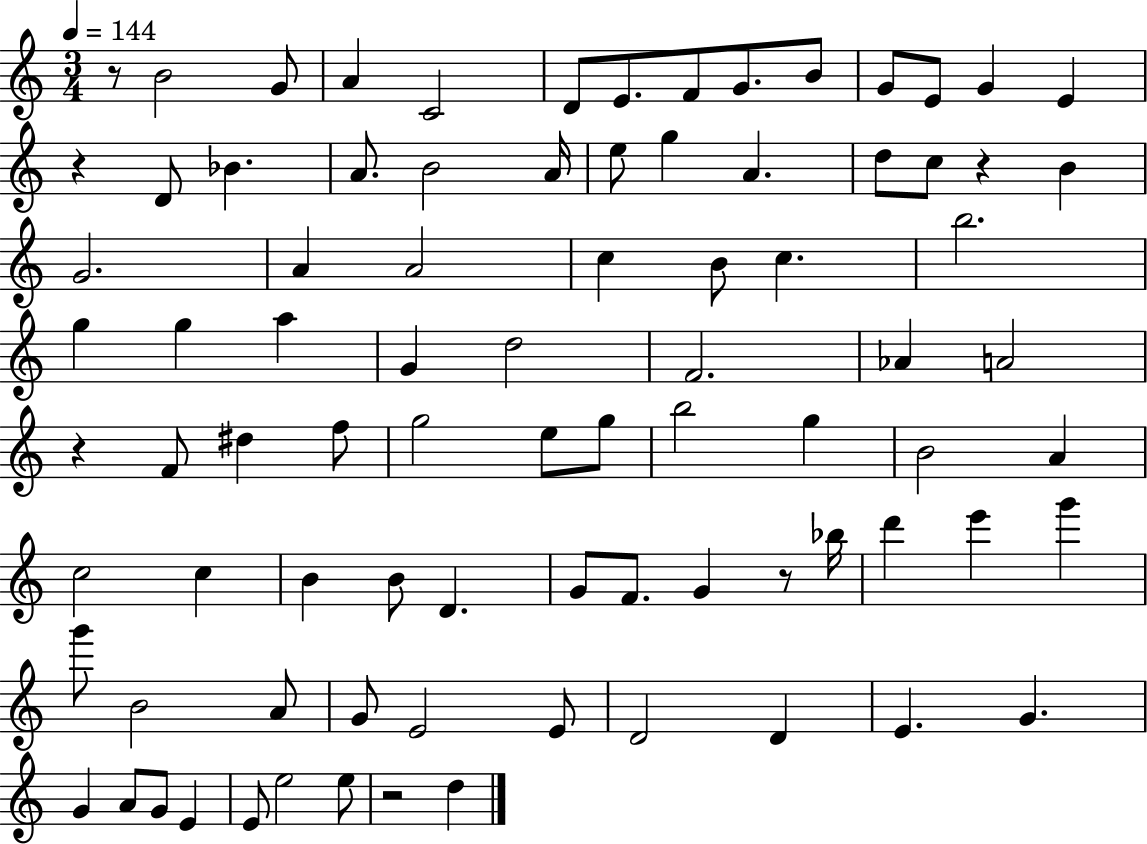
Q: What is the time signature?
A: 3/4